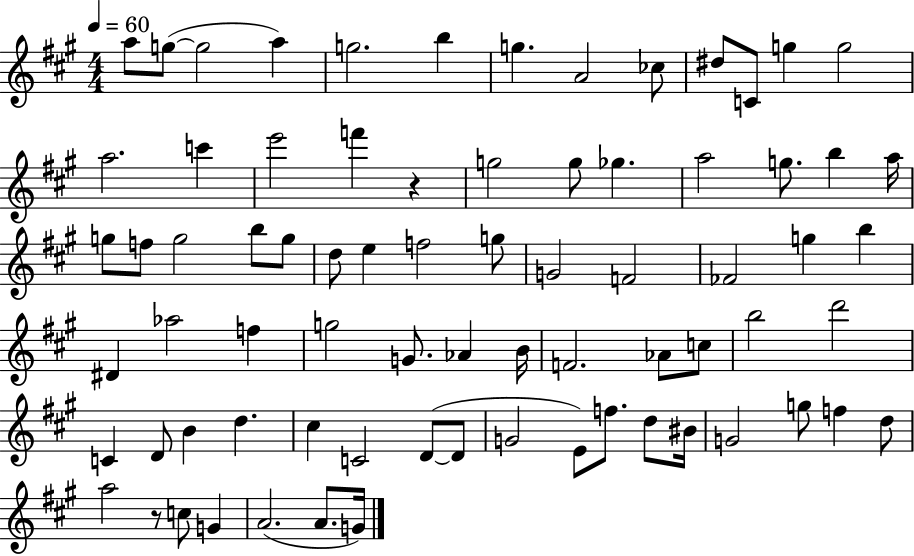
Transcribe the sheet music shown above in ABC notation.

X:1
T:
M:4/4
L:1/8
Q:1/4=60
K:A
a (=g- =g4 a2) | =g6 b2 | =g3 A4 _c | ^d =C =g2 =g4 |
a6 =c'2 | e'4 =f'2 z2 | =g4 =g _g3 | a4 =g3/2 b2 a/2 |
=g =f =g4 b =g | d e2 =f4 =g | =G4 =F4 | _F4 =g2 b2 |
^D2 _a4 =f2 | =g4 =G3/2 _A2 B/2 | =F6 _A =c | b4 d'4 |
=C2 D B2 d3 | c2 =C4 (D- D | =G4 E) =f3/2 d ^B/2 | =G4 =g =f2 d |
a4 z =c =G2 | (A6 A3/2 =G/2) |]